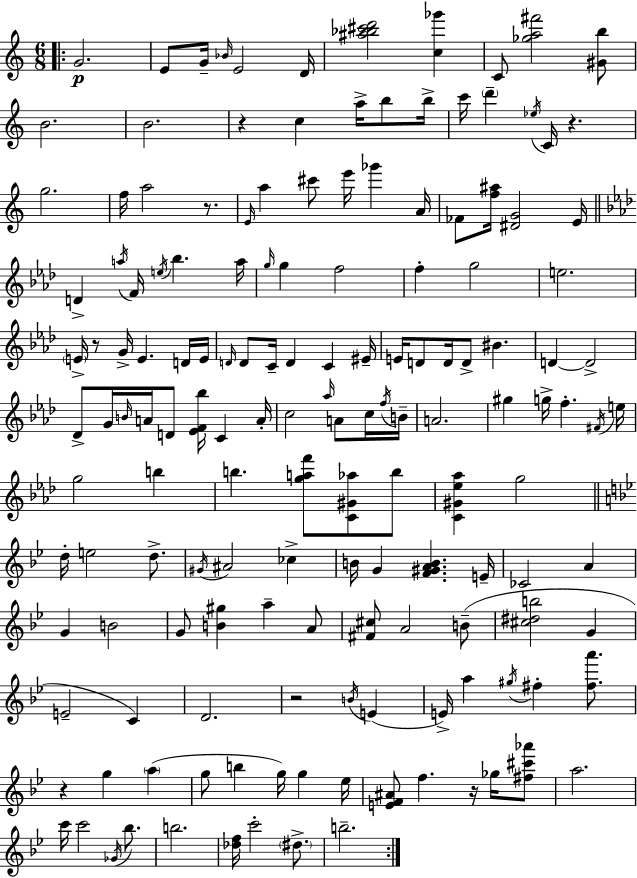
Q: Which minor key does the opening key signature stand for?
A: A minor